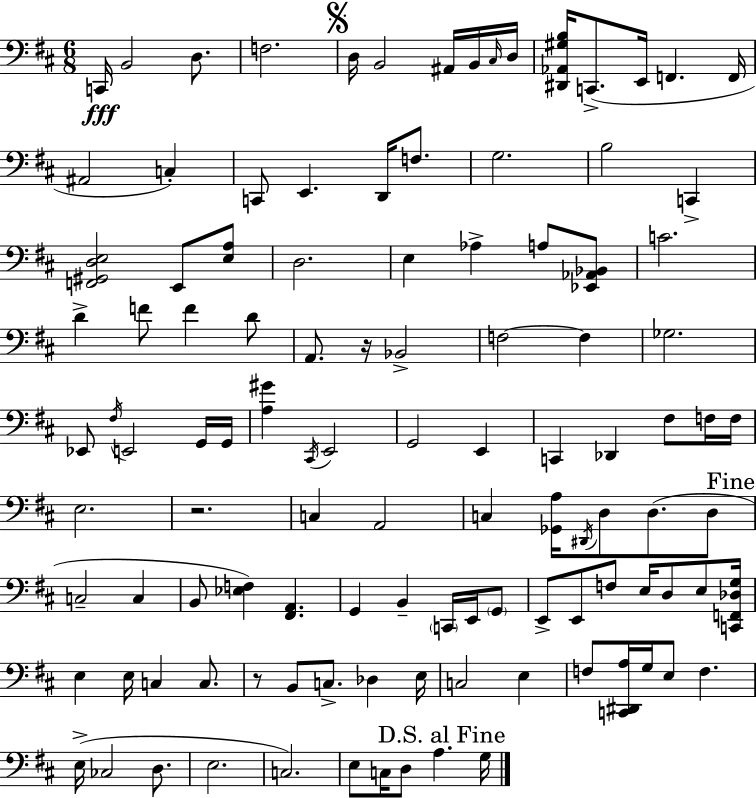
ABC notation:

X:1
T:
M:6/8
L:1/8
K:D clef=bass
!fff!=C,,/2 B,,4 D,3/2 | =F,6 !segno!| D,/2 B,,4 ^A,,/2 B,,/2 {C,/2} D,/2 | [^D,,_A,,^G,B,]/2 (!accent!=C,,3/2 E,,/2 =F,,3 =F,,/2 |
^A,,4 .=C,2) | =C,, E,,3 D,,/2 =F,3/2 | G,6 | B,4 !accent!=C,,2 |
[=F,,^G,,D,E,]4 E,, [E,A,] | D,6 | E,2 !accent!_A,2 =A, [_E,,_A,,_B,,] | =C6 |
!accent!D2 =F =F2 D | A,,3/2 z/2 !accent!_B,,4 | =F,4- =F,2 | _G,6 |
_E,, {/F,/2} =E,,4 G,,/2 G,,/2 | [A,^G]2 {/C,,/2} E,,4 | G,,4 E,,2 | =C,,2 _D,,2 F, =F,/2 =F,/2 |
E,6 | z6 | =C,2 A,,4 | =C,2 [_G,,A,]/2 {/^D,,/2} =D, (=D,3/2 =D, "^Fine"|
!tenuto!=C,4 =C,2 | B,, [_E,=F,]2) [^F,,A,,]3 | G,,2 !tenuto!B,,2 =C,,/2 E,,/2 G,, | !accent!E,, E,, =F, E,/2 D, E, [=C,,=F,,_D,G,]/2 |
E,2 E,/2 =C,2 =C,3/2 | z B,, !accent!=C,3/2 _D,2 E,/2 | =C,4 E,2 | =F, [=C,,^D,,A,]/2 G,/2 E, =F,3 |
(!accent!E,/2 _C,4 D,3/2 | E,6 | =C,6) | E, =C,/2 D, A,3 G,/2 "^D.S. al Fine"|]